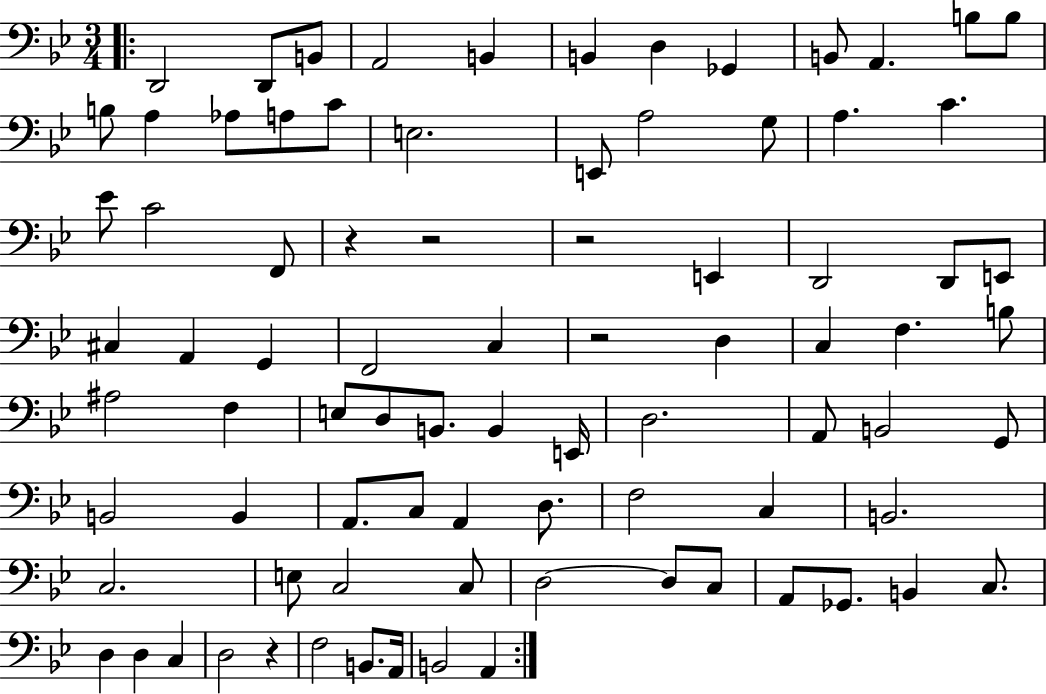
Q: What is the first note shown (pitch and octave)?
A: D2